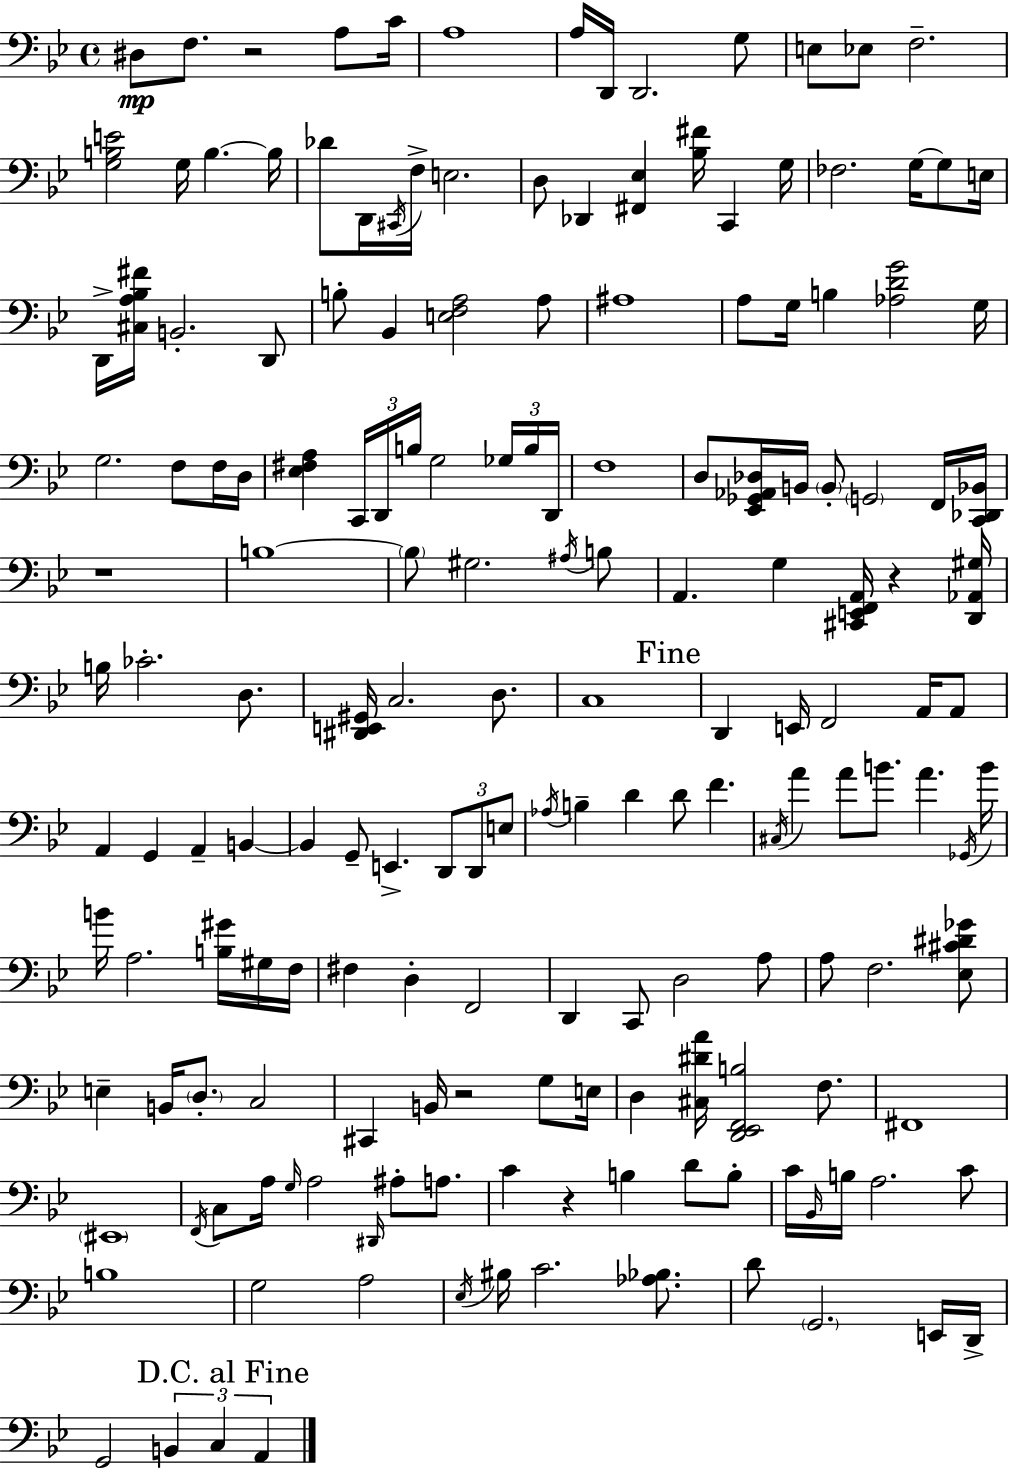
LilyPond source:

{
  \clef bass
  \time 4/4
  \defaultTimeSignature
  \key bes \major
  dis8\mp f8. r2 a8 c'16 | a1 | a16 d,16 d,2. g8 | e8 ees8 f2.-- | \break <g b e'>2 g16 b4.~ b16 | des'8 d,16 \acciaccatura { cis,16 } f16-> e2. | d8 des,4 <fis, ees>4 <bes fis'>16 c,4 g16 | fes2. g16~ g8 e16 | \break d,16-> <cis a bes fis'>16 b,2.-. d,8 | b8-. bes,4 <e f a>2 a8 | ais1 | a8 g16 b4 <aes d' g'>2 g16 | \break g2. f8 f16 d16 | <ees fis a>4 \tuplet 3/2 { c,16 d,16 b16 } g2 \tuplet 3/2 { ges16 b16 d,16 } | f1 | d8 <ees, ges, aes, des>16 b,16 \parenthesize b,8-. \parenthesize g,2 f,16 <c, des, bes,>16 | \break r1 | b1~ | \parenthesize b8 gis2. \acciaccatura { ais16 } b8 | a,4. g4 <cis, e, f, a,>16 r4 <d, aes, gis>16 | \break b16 ces'2.-. d8. | <dis, e, gis,>16 c2. d8. | c1 | \once \override Score.RehearsalMark.break-visibility = #begin-of-line-invisible \once \override Score.RehearsalMark.self-alignment-X = #RIGHT \mark "Fine" d,4 e,16 f,2 a,16 a,8 | \break a,4 g,4 a,4-- b,4~ | b,4 g,8-- e,4.-> \tuplet 3/2 { d,8 d,8 e8 } | \acciaccatura { aes16 } b4-- d'4 d'8 f'4. | \acciaccatura { cis16 } a'4 a'8 b'8. a'4. \acciaccatura { ges,16 } b'16 | \break b'16 a2. <b gis'>16 gis16 f16 | fis4 d4-. f,2 | d,4 c,8 d2 a8 | a8 f2. <ees cis' dis' ges'>8 | \break e4-- b,16 \parenthesize d8.-. c2 | cis,4 b,16 r2 g8 e16 | d4 <cis dis' a'>16 <d, ees, f, b>2 f8. | fis,1 | \break \parenthesize eis,1 | \acciaccatura { f,16 } c8 a16 \grace { g16 } a2 \grace { dis,16 } ais8-. a8. | c'4 r4 b4 d'8 b8-. | c'16 \grace { bes,16 } b16 a2. c'8 | \break b1 | g2 a2 | \acciaccatura { ees16 } bis16 c'2. <aes bes>8. | d'8 \parenthesize g,2. e,16 d,16-> | \break g,2 \tuplet 3/2 { b,4 c4 a,4 } | \once \override Score.RehearsalMark.break-visibility = #begin-of-line-invisible \once \override Score.RehearsalMark.self-alignment-X = #RIGHT \mark "D.C. al Fine" \bar "|."
}